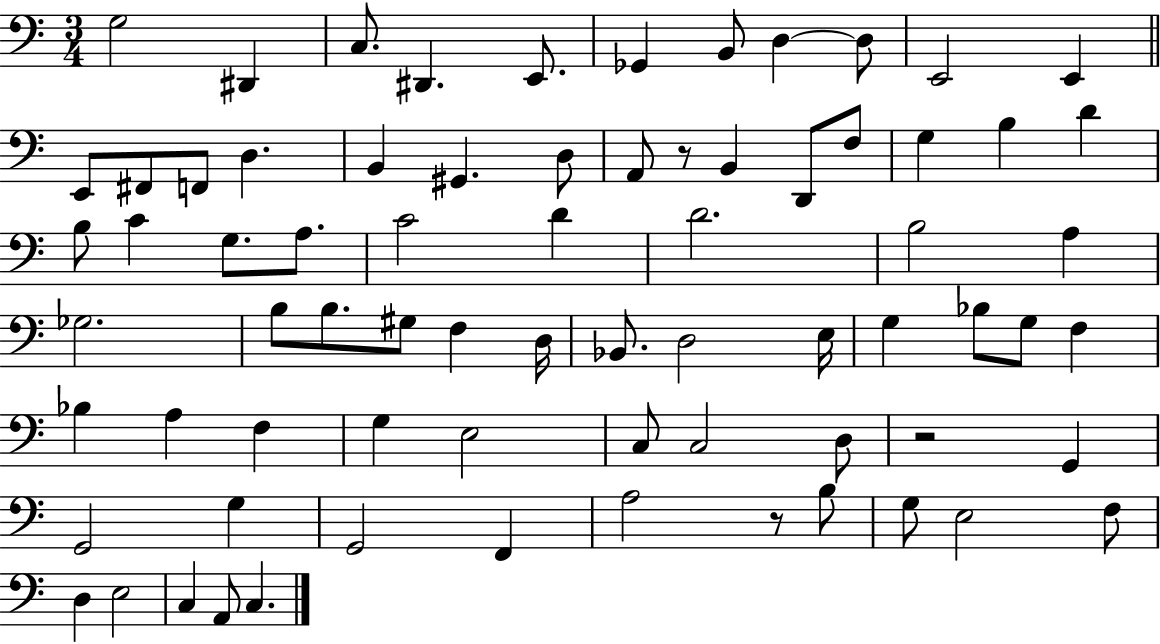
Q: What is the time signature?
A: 3/4